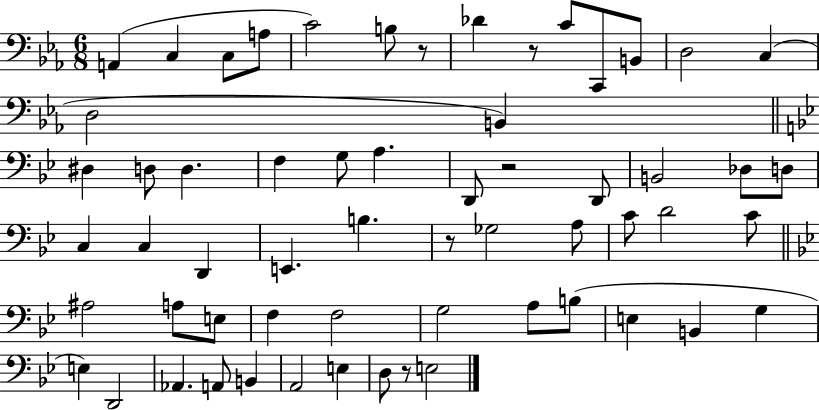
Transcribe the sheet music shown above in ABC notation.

X:1
T:
M:6/8
L:1/8
K:Eb clef=bass
(=A,,2 C,2 C, =A, | C4) =B, z | _D2 z C C,, =B,, | D,4 (C,2 |
D,4 =B,,2) ||
K:Bb clef=bass
^D,2 =D, =D,3 | F,2 G, A,3 | D,, z4 D,, | =B,,4 _D, =D, |
C,2 C,2 D,,2 | =E,,3 =B,3 | z _G,4 A, | C D4 C ||
K:Gm clef=bass
^A,4 =A, =E, | F,2 F,4 | G,4 A, (=B, | =E,2 =B,,2 G,2 |
=E,2) D,,4 | _A,,3 =A,, =B,,2 | A,,4 =E,2 | D, z =E,4 |]